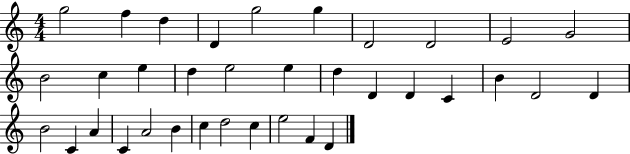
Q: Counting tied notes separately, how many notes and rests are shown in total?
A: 35